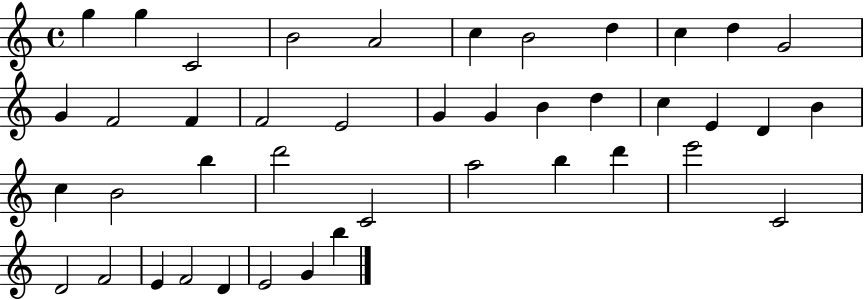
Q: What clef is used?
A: treble